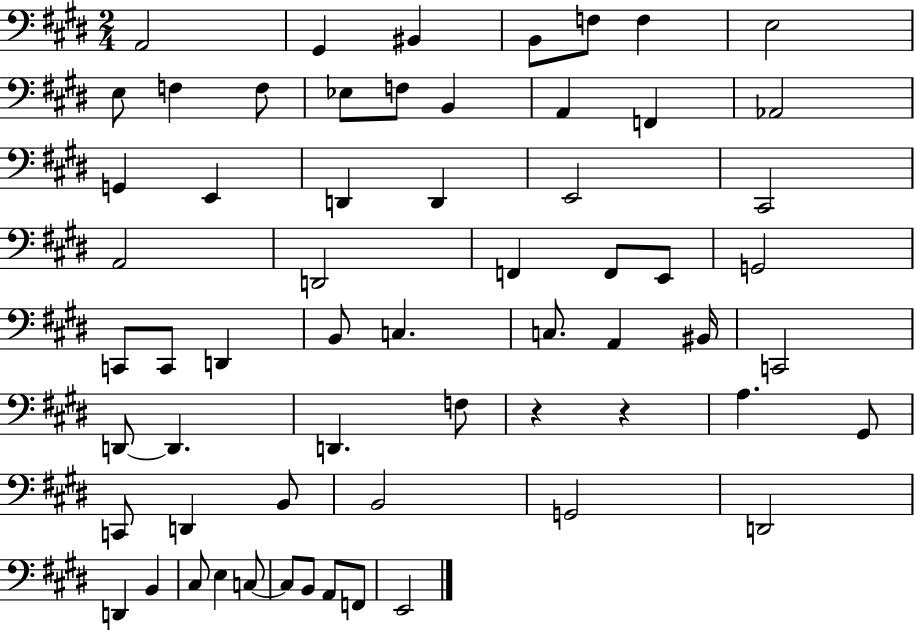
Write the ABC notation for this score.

X:1
T:
M:2/4
L:1/8
K:E clef=bass
A,,4 | G,,2 ^B,,2 | B,, =F, =F,2 | E,4 |
E, =F,2 =F, | _E, =F, B,,2 | A,,2 =F,,2 | _A,,4 |
=G,,2 E,,2 | =D,,2 =D,,2 | E,,4 | C,,4 |
A,,4 | =D,,4 | =F,,2 =F,, E,, | =G,,4 |
=C,, =C,, =D,,2 | B,, =C,3 | =C,3/2 A,,2 ^B,,/2 | =C,,4 |
=D,,- =D,,3 | =D,,3 =F, | z2 z2 | A,3 G,, |
=C,, =D,,2 B,, | B,,4 | =G,,4 | =D,,4 |
=D,,2 B,,2 | C, E,2 =C,- | =C, B,, A,, =F,, | E,,4 |]